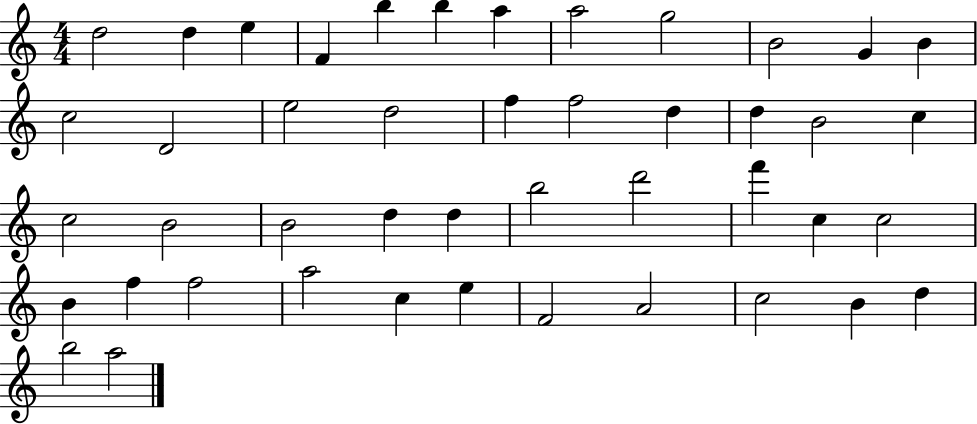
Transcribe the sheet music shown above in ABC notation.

X:1
T:
M:4/4
L:1/8
K:C
d4 d2 e2 | F2 b2 b2 a2 | a4 g4 | B4 G2 B2 |
c4 D4 | e4 d4 | f2 f4 d2 | d2 B4 c2 |
c4 B4 | B4 d2 d2 | b4 d'4 | f'2 c2 c4 |
B2 f2 f4 | a4 c2 e2 | F4 A4 | c4 B2 d2 |
b4 a4 |]